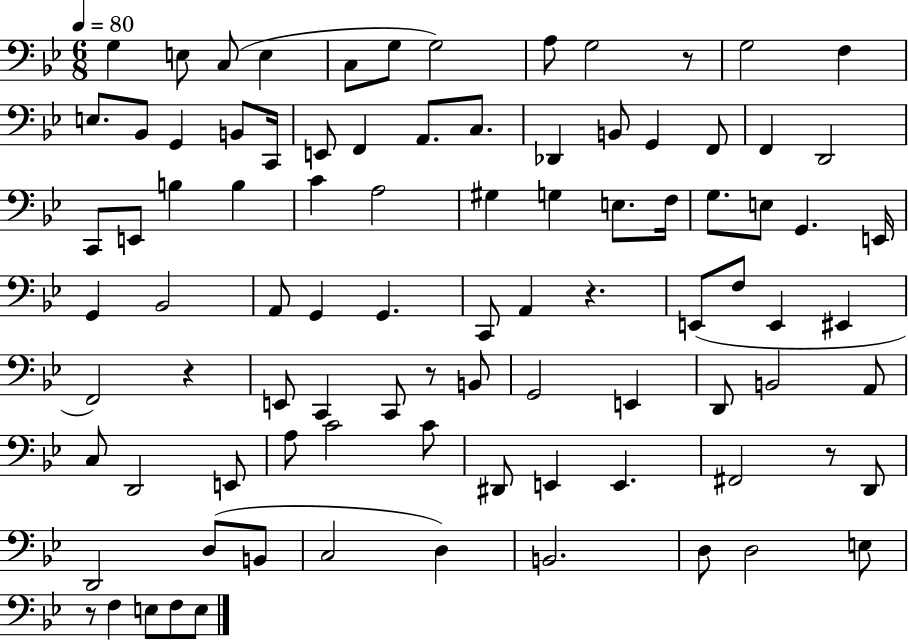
G3/q E3/e C3/e E3/q C3/e G3/e G3/h A3/e G3/h R/e G3/h F3/q E3/e. Bb2/e G2/q B2/e C2/s E2/e F2/q A2/e. C3/e. Db2/q B2/e G2/q F2/e F2/q D2/h C2/e E2/e B3/q B3/q C4/q A3/h G#3/q G3/q E3/e. F3/s G3/e. E3/e G2/q. E2/s G2/q Bb2/h A2/e G2/q G2/q. C2/e A2/q R/q. E2/e F3/e E2/q E#2/q F2/h R/q E2/e C2/q C2/e R/e B2/e G2/h E2/q D2/e B2/h A2/e C3/e D2/h E2/e A3/e C4/h C4/e D#2/e E2/q E2/q. F#2/h R/e D2/e D2/h D3/e B2/e C3/h D3/q B2/h. D3/e D3/h E3/e R/e F3/q E3/e F3/e E3/e